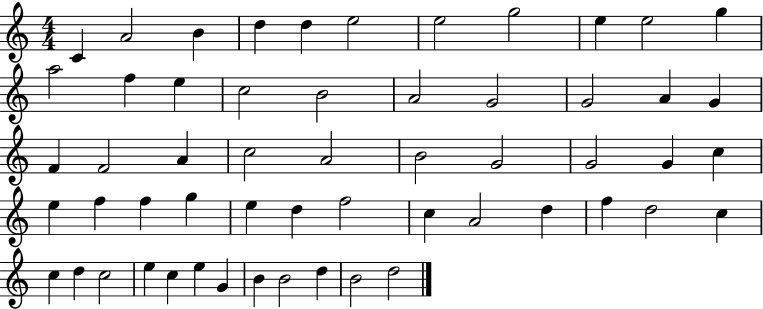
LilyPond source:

{
  \clef treble
  \numericTimeSignature
  \time 4/4
  \key c \major
  c'4 a'2 b'4 | d''4 d''4 e''2 | e''2 g''2 | e''4 e''2 g''4 | \break a''2 f''4 e''4 | c''2 b'2 | a'2 g'2 | g'2 a'4 g'4 | \break f'4 f'2 a'4 | c''2 a'2 | b'2 g'2 | g'2 g'4 c''4 | \break e''4 f''4 f''4 g''4 | e''4 d''4 f''2 | c''4 a'2 d''4 | f''4 d''2 c''4 | \break c''4 d''4 c''2 | e''4 c''4 e''4 g'4 | b'4 b'2 d''4 | b'2 d''2 | \break \bar "|."
}